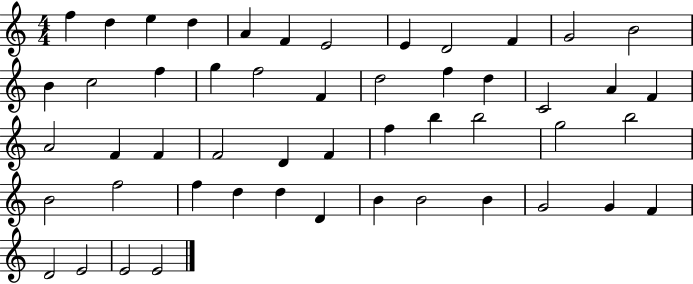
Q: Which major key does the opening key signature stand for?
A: C major